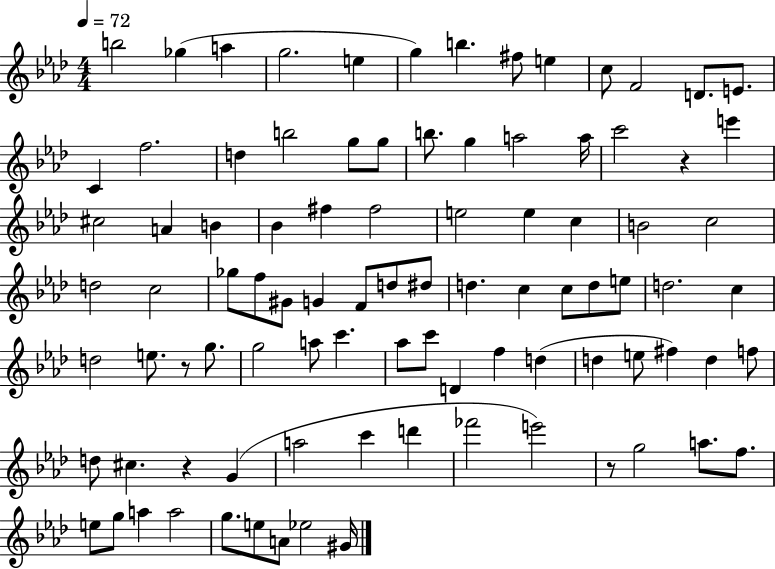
B5/h Gb5/q A5/q G5/h. E5/q G5/q B5/q. F#5/e E5/q C5/e F4/h D4/e. E4/e. C4/q F5/h. D5/q B5/h G5/e G5/e B5/e. G5/q A5/h A5/s C6/h R/q E6/q C#5/h A4/q B4/q Bb4/q F#5/q F#5/h E5/h E5/q C5/q B4/h C5/h D5/h C5/h Gb5/e F5/e G#4/e G4/q F4/e D5/e D#5/e D5/q. C5/q C5/e D5/e E5/e D5/h. C5/q D5/h E5/e. R/e G5/e. G5/h A5/e C6/q. Ab5/e C6/e D4/q F5/q D5/q D5/q E5/e F#5/q D5/q F5/e D5/e C#5/q. R/q G4/q A5/h C6/q D6/q Fb6/h E6/h R/e G5/h A5/e. F5/e. E5/e G5/e A5/q A5/h G5/e. E5/e A4/e Eb5/h G#4/s